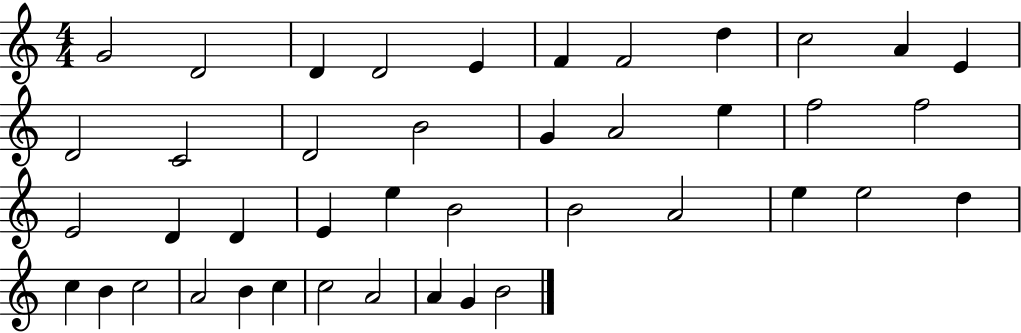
{
  \clef treble
  \numericTimeSignature
  \time 4/4
  \key c \major
  g'2 d'2 | d'4 d'2 e'4 | f'4 f'2 d''4 | c''2 a'4 e'4 | \break d'2 c'2 | d'2 b'2 | g'4 a'2 e''4 | f''2 f''2 | \break e'2 d'4 d'4 | e'4 e''4 b'2 | b'2 a'2 | e''4 e''2 d''4 | \break c''4 b'4 c''2 | a'2 b'4 c''4 | c''2 a'2 | a'4 g'4 b'2 | \break \bar "|."
}